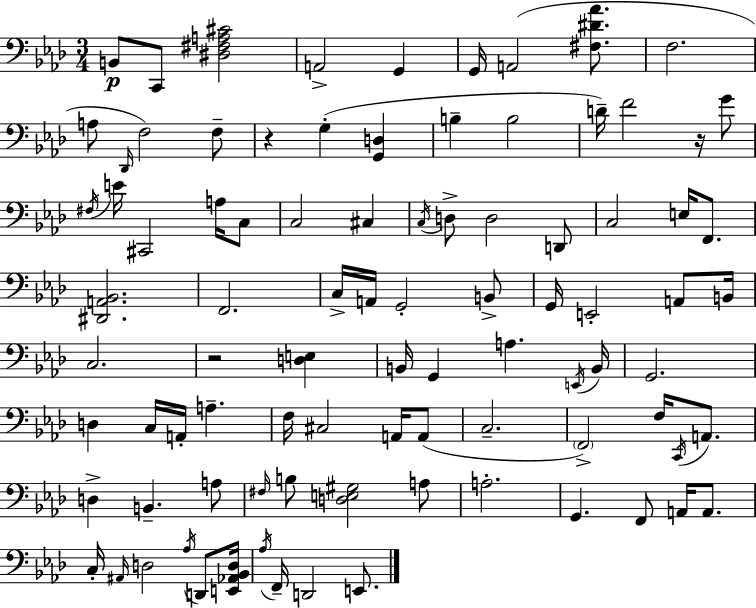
{
  \clef bass
  \numericTimeSignature
  \time 3/4
  \key aes \major
  b,8\p c,8 <dis fis a cis'>2 | a,2-> g,4 | g,16 a,2( <fis dis' aes'>8. | f2. | \break a8 \grace { des,16 } f2) f8-- | r4 g4-.( <g, d>4 | b4-- b2 | d'16--) f'2 r16 g'8 | \break \acciaccatura { fis16 } e'16 cis,2 a16 c8 | c2 cis4 | \acciaccatura { c16 } d8-> d2 d,8 | c2 e16 f,8. | \break <dis, a, bes,>2. | f,2. | c16-> a,16 g,2-. b,8-> | g,16 e,2-. a,8 b,16 | \break c2. | r2 <d e>4 | b,16 g,4 a4. \acciaccatura { e,16 } b,16 | g,2. | \break d4 c16 a,16-. a4.-- | f16 cis2 a,16 a,8( | c2.-- | \parenthesize f,2->) f16 \acciaccatura { c,16 } a,8. | \break d4-> b,4.-- a8 | \grace { fis16 } b8 <d e gis>2 a8 | a2.-. | g,4. f,8 a,16 a,8. | \break c16-. \grace { ais,16 } d2 \acciaccatura { aes16 } d,8 <e, aes, bes, d>16 | \acciaccatura { aes16 } f,16-- d,2 e,8. | \bar "|."
}